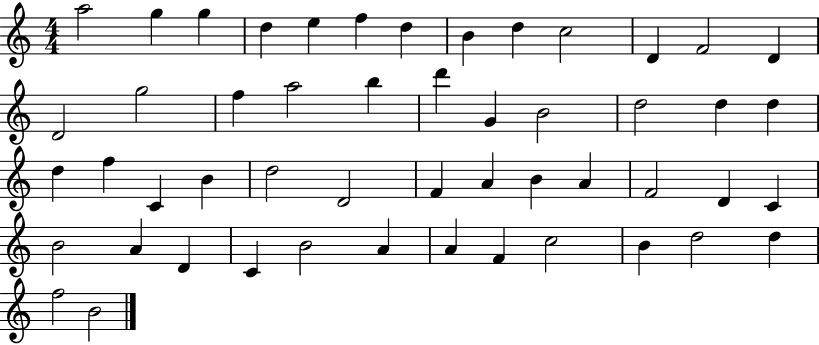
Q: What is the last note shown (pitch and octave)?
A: B4